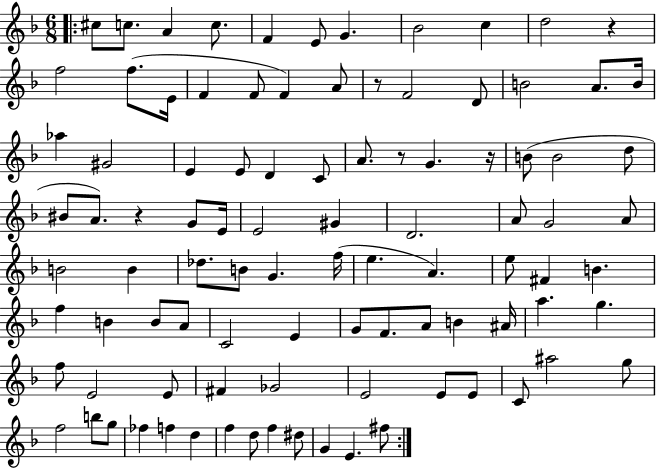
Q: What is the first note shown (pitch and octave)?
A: C#5